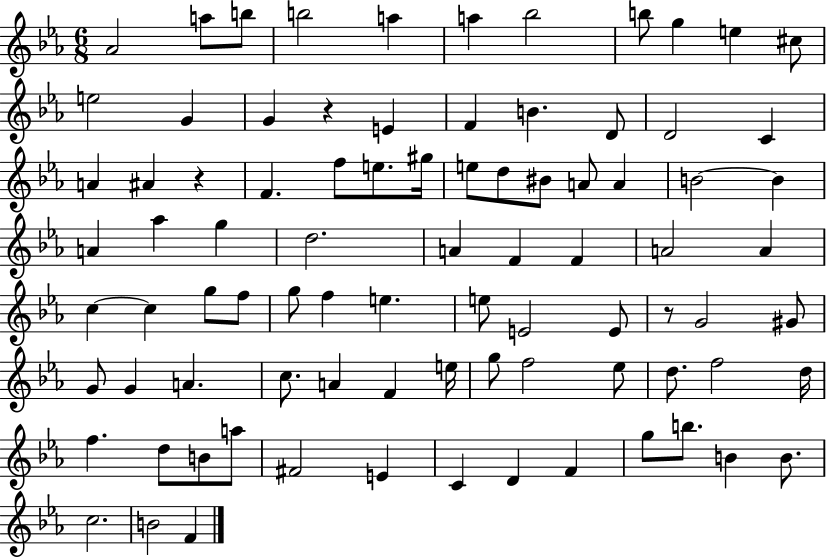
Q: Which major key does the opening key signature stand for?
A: Eb major